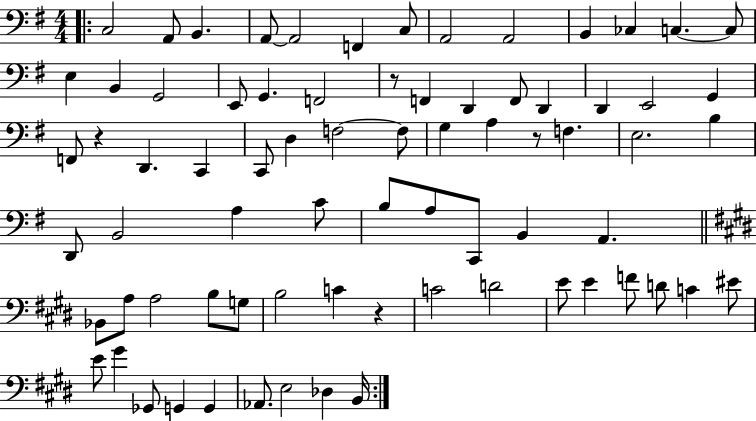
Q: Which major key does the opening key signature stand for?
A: G major